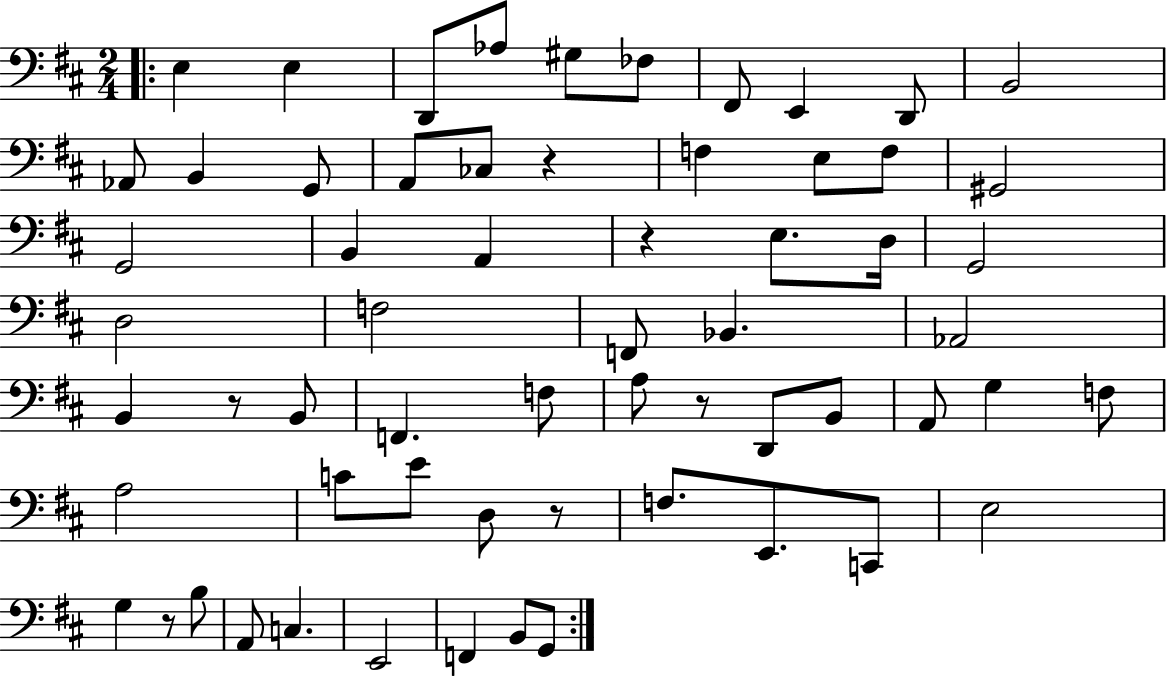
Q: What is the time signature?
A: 2/4